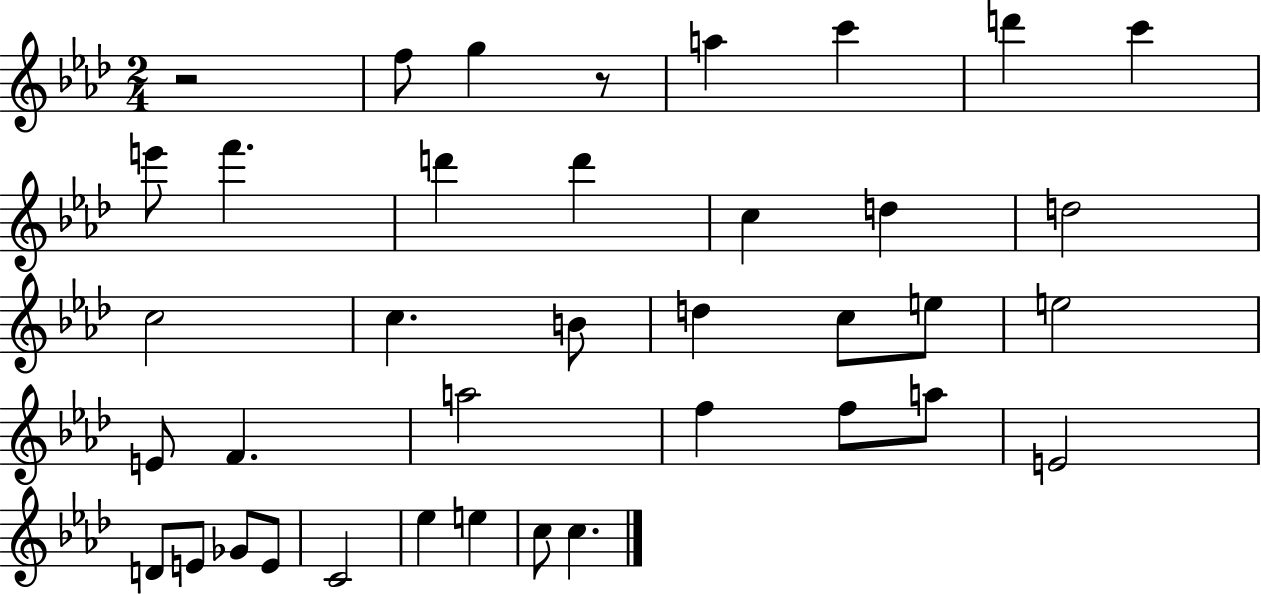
X:1
T:
M:2/4
L:1/8
K:Ab
z4 | f g2 z | =a2 c'2 | =d'2 c'2 |
=e' f'3 | =d'2 =d'2 | c2 =d2 | =d4 |
c4 | c3 =B | =d2 c =e | =e4 |
=E F3 | =a4 | f2 f =a | =E4 |
=D =E _G =E | C4 | e2 =e2 | c c3 |]